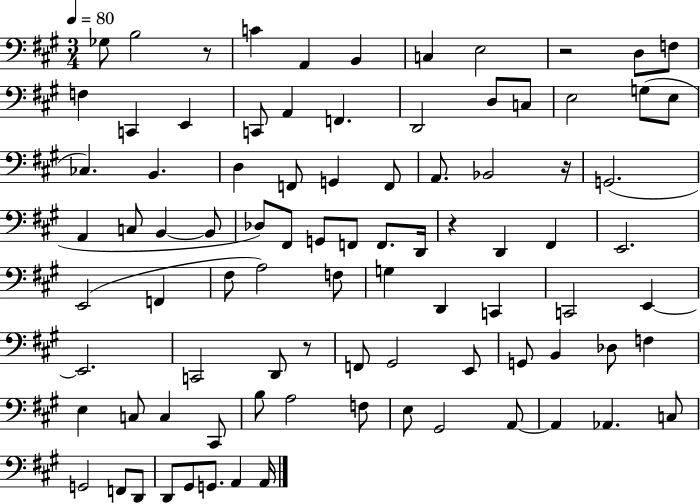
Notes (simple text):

Gb3/e B3/h R/e C4/q A2/q B2/q C3/q E3/h R/h D3/e F3/e F3/q C2/q E2/q C2/e A2/q F2/q. D2/h D3/e C3/e E3/h G3/e E3/e Cb3/q. B2/q. D3/q F2/e G2/q F2/e A2/e. Bb2/h R/s G2/h. A2/q C3/e B2/q B2/e Db3/e F#2/e G2/e F2/e F2/e. D2/s R/q D2/q F#2/q E2/h. E2/h F2/q F#3/e A3/h F3/e G3/q D2/q C2/q C2/h E2/q E2/h. C2/h D2/e R/e F2/e G#2/h E2/e G2/e B2/q Db3/e F3/q E3/q C3/e C3/q C#2/e B3/e A3/h F3/e E3/e G#2/h A2/e A2/q Ab2/q. C3/e G2/h F2/e D2/e D2/e G#2/e G2/e. A2/q A2/s